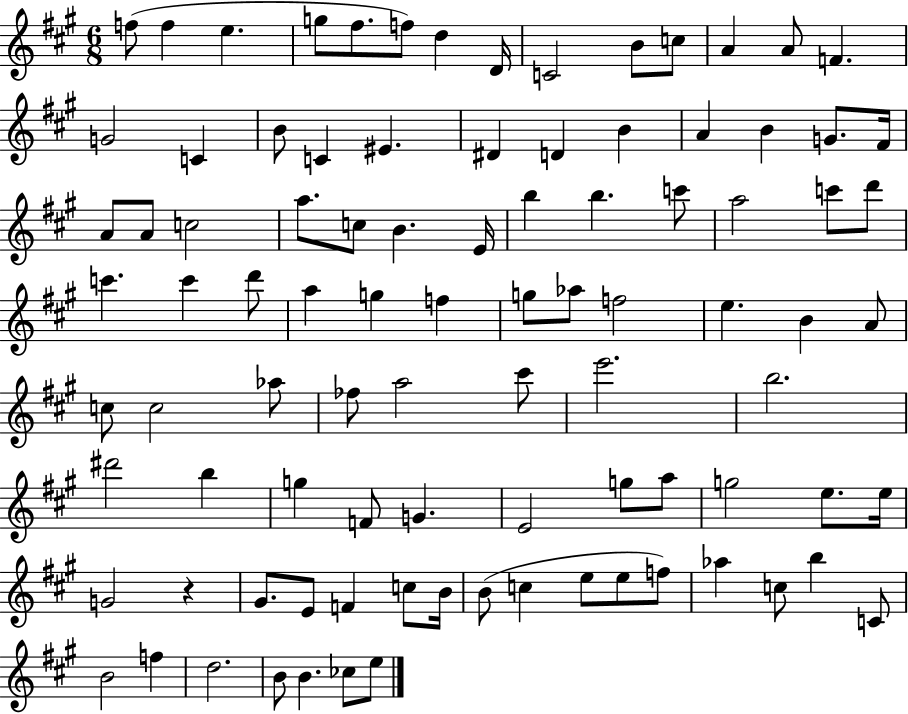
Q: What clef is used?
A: treble